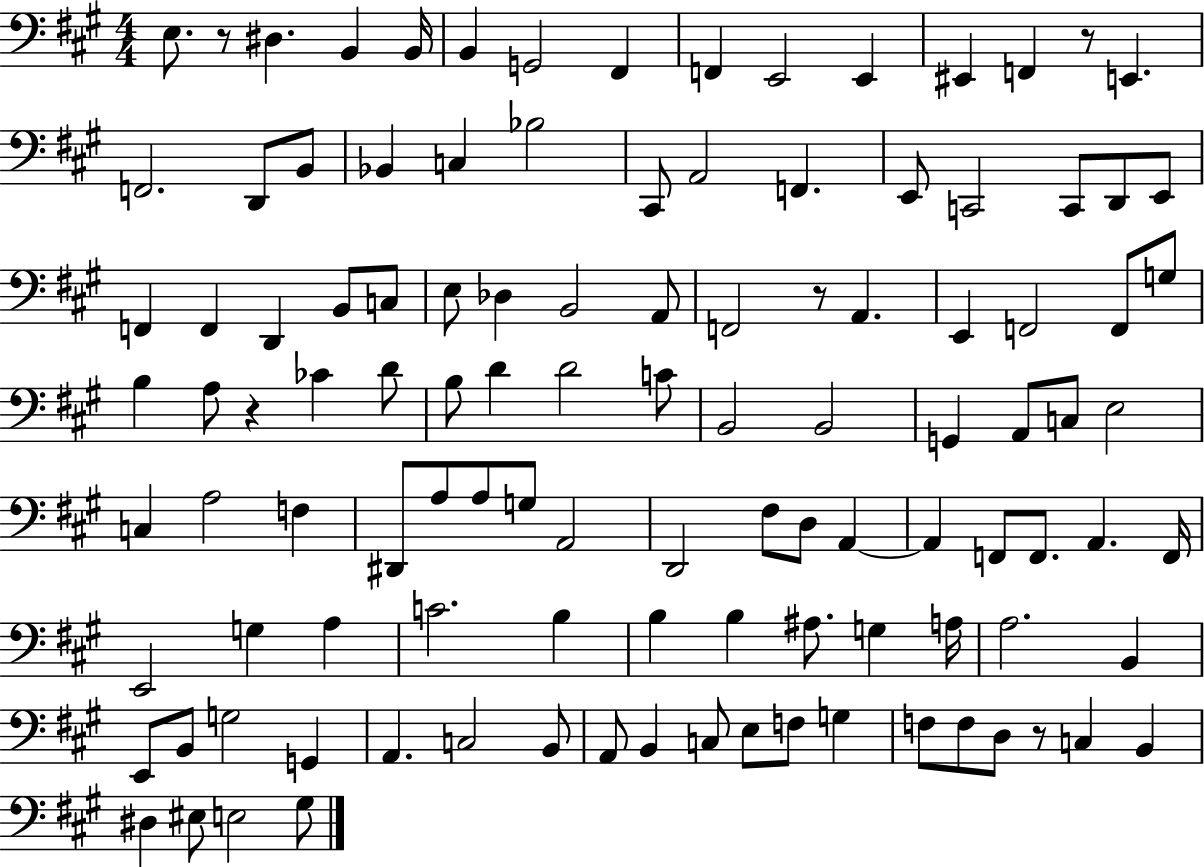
X:1
T:
M:4/4
L:1/8
K:A clef=bass
E,3/2 z ^D,3 B,,2 B,,/2 | B,,2 =G,,4 F,,2 | =F,,2 E,,4 E,,2 | ^E,,2 =F,,2 z =E,,3 |
=F,,6 D,, B,, | _B,,2 =C,2 _B,4 | C,, A,,4 =F,,3 | E,, =C,,4 =C,, D,, E,, |
=F,,2 =F,,2 D,,2 B,, =C, | E, _D,2 B,,4 A,, | =F,,4 z A,,3 | E,,2 =F,,4 =F,, =G, |
B,2 A, z2 _C2 D | B, D2 D4 =C | B,,4 B,,4 | =G,,2 A,, =C, E,4 |
=C,2 A,4 =F,2 | ^D,, A, A, =G, A,,4 | D,,4 F, D, A,,2- | A,,2 =F,, =F,,3/2 A,,3 =F,,/2 |
E,,4 =G,2 A,2 | =C6 B,2 | B,2 B,2 ^A,3/2 =G,2 =A,/2 | A,6 B,,2 |
E,, B,, =G,4 =G,,2 | A,,3 =C,4 B,, | A,, B,,2 =C, E, =F, =G,2 | =F, =F, D, z =C,2 B,,2 |
^D,2 ^E, =E,4 G, |]